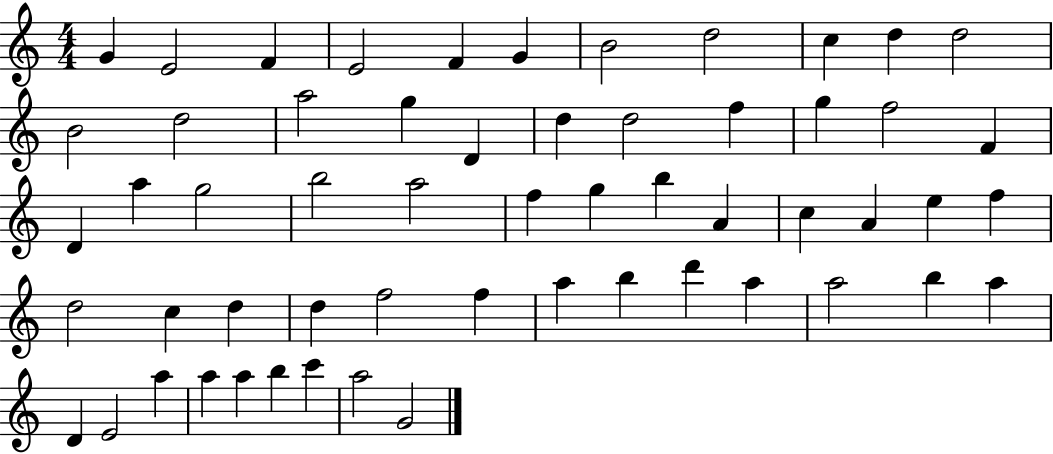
{
  \clef treble
  \numericTimeSignature
  \time 4/4
  \key c \major
  g'4 e'2 f'4 | e'2 f'4 g'4 | b'2 d''2 | c''4 d''4 d''2 | \break b'2 d''2 | a''2 g''4 d'4 | d''4 d''2 f''4 | g''4 f''2 f'4 | \break d'4 a''4 g''2 | b''2 a''2 | f''4 g''4 b''4 a'4 | c''4 a'4 e''4 f''4 | \break d''2 c''4 d''4 | d''4 f''2 f''4 | a''4 b''4 d'''4 a''4 | a''2 b''4 a''4 | \break d'4 e'2 a''4 | a''4 a''4 b''4 c'''4 | a''2 g'2 | \bar "|."
}